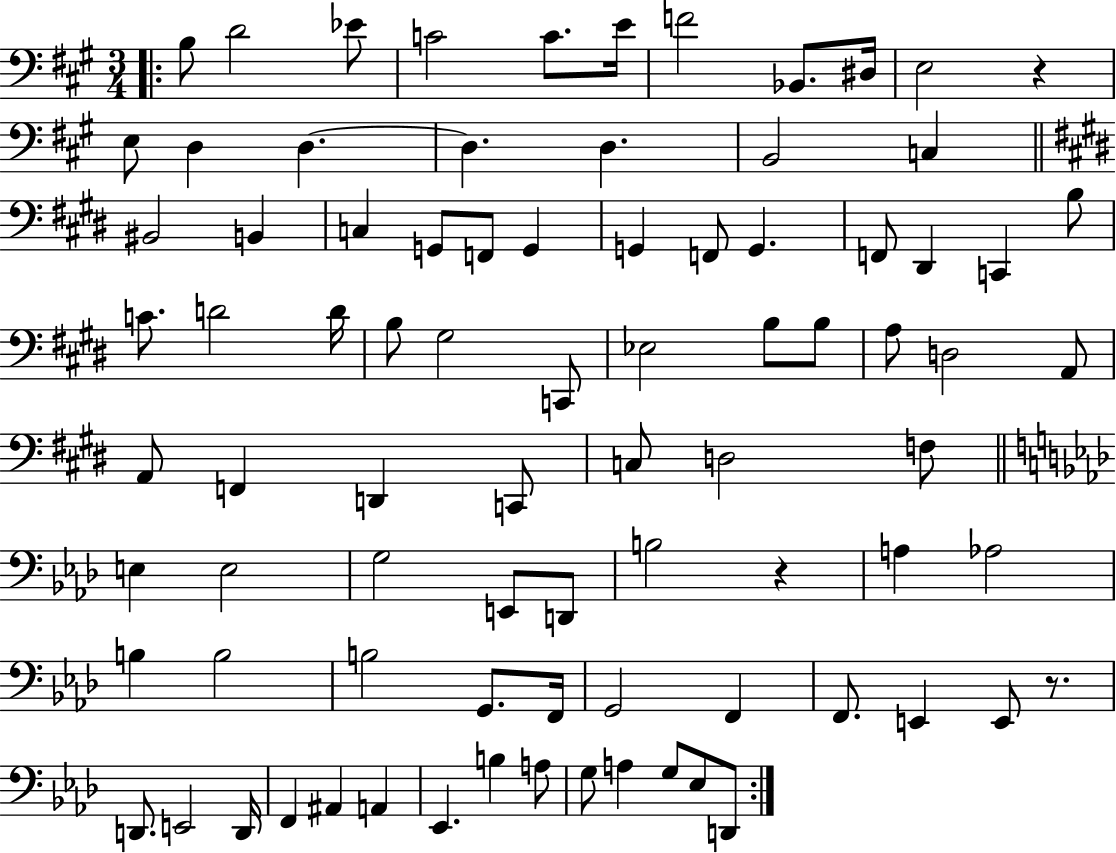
{
  \clef bass
  \numericTimeSignature
  \time 3/4
  \key a \major
  \repeat volta 2 { \bar ".|:" b8 d'2 ees'8 | c'2 c'8. e'16 | f'2 bes,8. dis16 | e2 r4 | \break e8 d4 d4.~ | d4. d4. | b,2 c4 | \bar "||" \break \key e \major bis,2 b,4 | c4 g,8 f,8 g,4 | g,4 f,8 g,4. | f,8 dis,4 c,4 b8 | \break c'8. d'2 d'16 | b8 gis2 c,8 | ees2 b8 b8 | a8 d2 a,8 | \break a,8 f,4 d,4 c,8 | c8 d2 f8 | \bar "||" \break \key f \minor e4 e2 | g2 e,8 d,8 | b2 r4 | a4 aes2 | \break b4 b2 | b2 g,8. f,16 | g,2 f,4 | f,8. e,4 e,8 r8. | \break d,8. e,2 d,16 | f,4 ais,4 a,4 | ees,4. b4 a8 | g8 a4 g8 ees8 d,8 | \break }
}